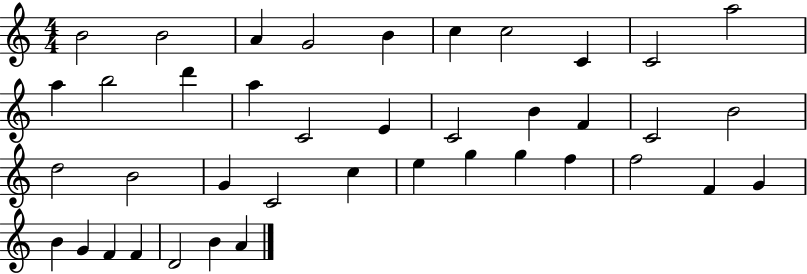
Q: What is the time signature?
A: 4/4